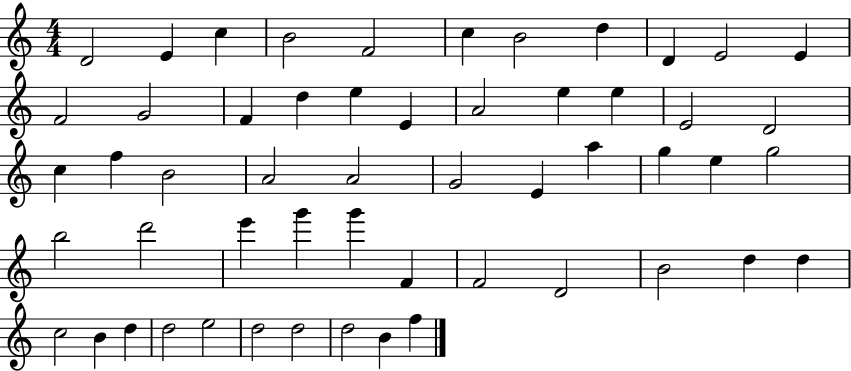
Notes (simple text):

D4/h E4/q C5/q B4/h F4/h C5/q B4/h D5/q D4/q E4/h E4/q F4/h G4/h F4/q D5/q E5/q E4/q A4/h E5/q E5/q E4/h D4/h C5/q F5/q B4/h A4/h A4/h G4/h E4/q A5/q G5/q E5/q G5/h B5/h D6/h E6/q G6/q G6/q F4/q F4/h D4/h B4/h D5/q D5/q C5/h B4/q D5/q D5/h E5/h D5/h D5/h D5/h B4/q F5/q